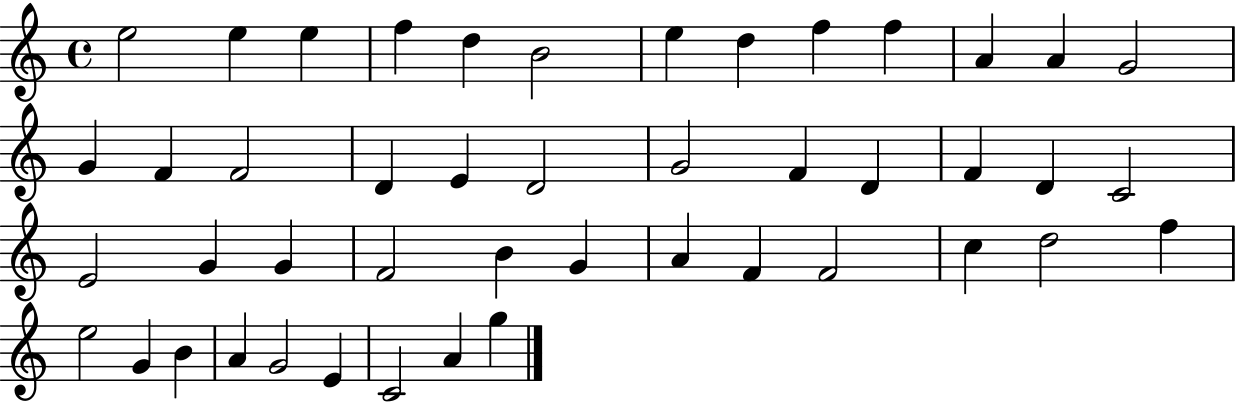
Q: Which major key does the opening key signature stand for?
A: C major